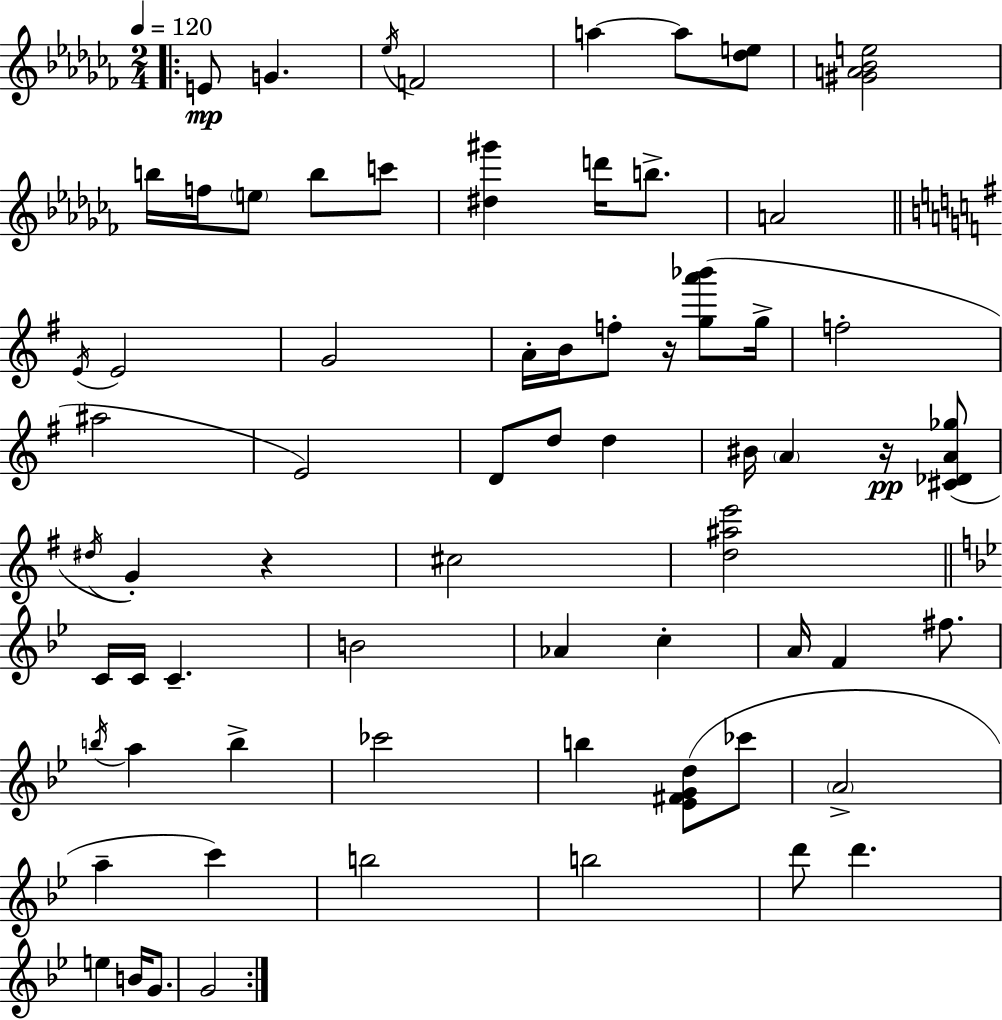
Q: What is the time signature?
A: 2/4